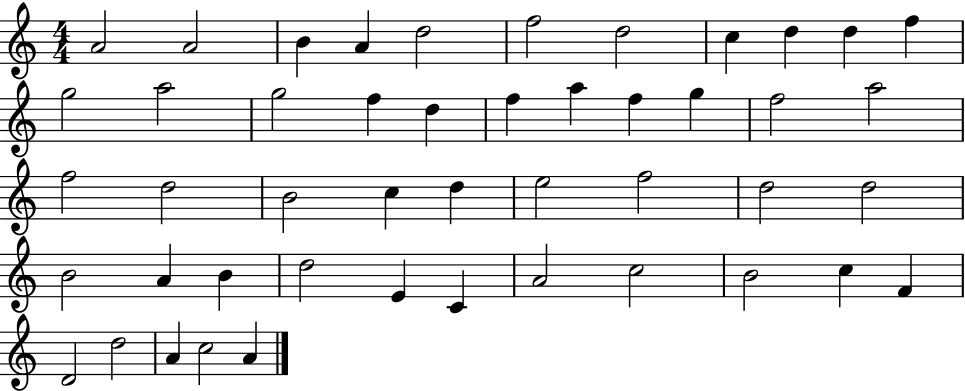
A4/h A4/h B4/q A4/q D5/h F5/h D5/h C5/q D5/q D5/q F5/q G5/h A5/h G5/h F5/q D5/q F5/q A5/q F5/q G5/q F5/h A5/h F5/h D5/h B4/h C5/q D5/q E5/h F5/h D5/h D5/h B4/h A4/q B4/q D5/h E4/q C4/q A4/h C5/h B4/h C5/q F4/q D4/h D5/h A4/q C5/h A4/q